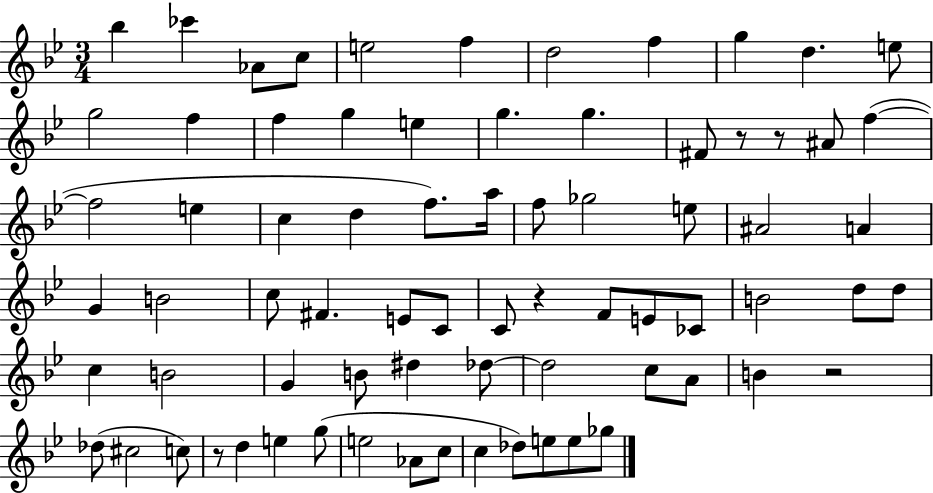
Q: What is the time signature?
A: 3/4